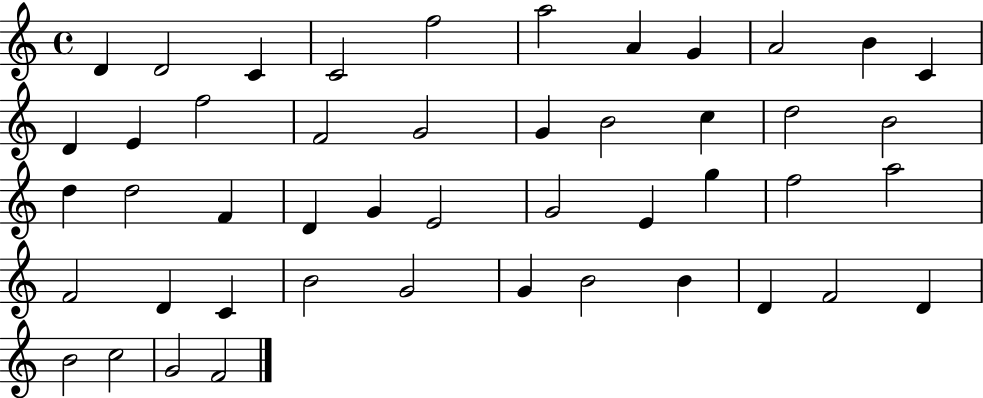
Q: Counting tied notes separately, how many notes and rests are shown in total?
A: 47